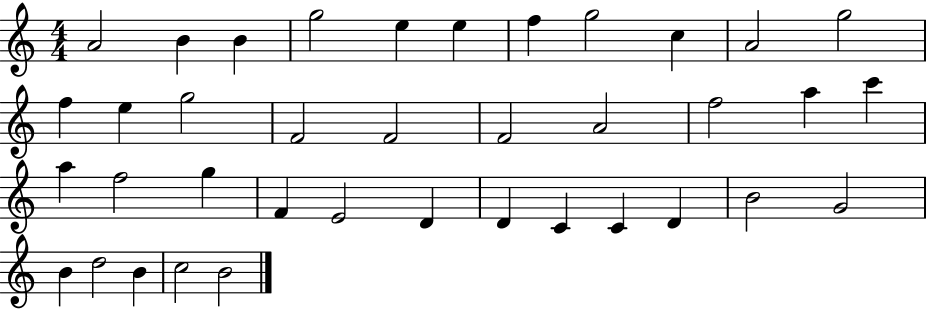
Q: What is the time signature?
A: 4/4